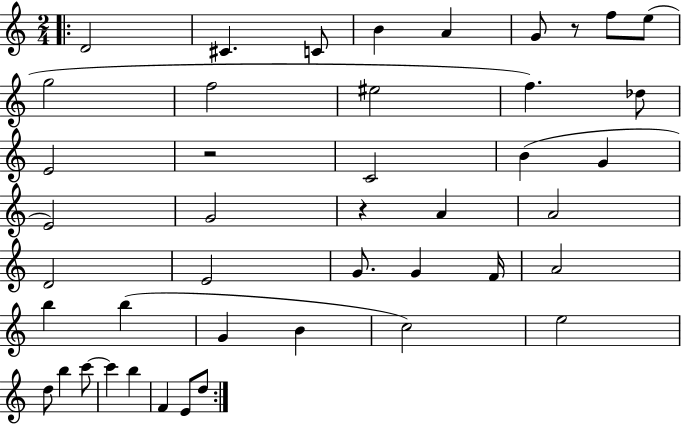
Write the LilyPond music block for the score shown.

{
  \clef treble
  \numericTimeSignature
  \time 2/4
  \key c \major
  \repeat volta 2 { \bar ".|:" d'2 | cis'4. c'8 | b'4 a'4 | g'8 r8 f''8 e''8( | \break g''2 | f''2 | eis''2 | f''4.) des''8 | \break e'2 | r2 | c'2 | b'4( g'4 | \break e'2) | g'2 | r4 a'4 | a'2 | \break d'2 | e'2 | g'8. g'4 f'16 | a'2 | \break b''4 b''4( | g'4 b'4 | c''2) | e''2 | \break d''8 b''4 c'''8~ | c'''4 b''4 | f'4 e'8 d''8 | }
}